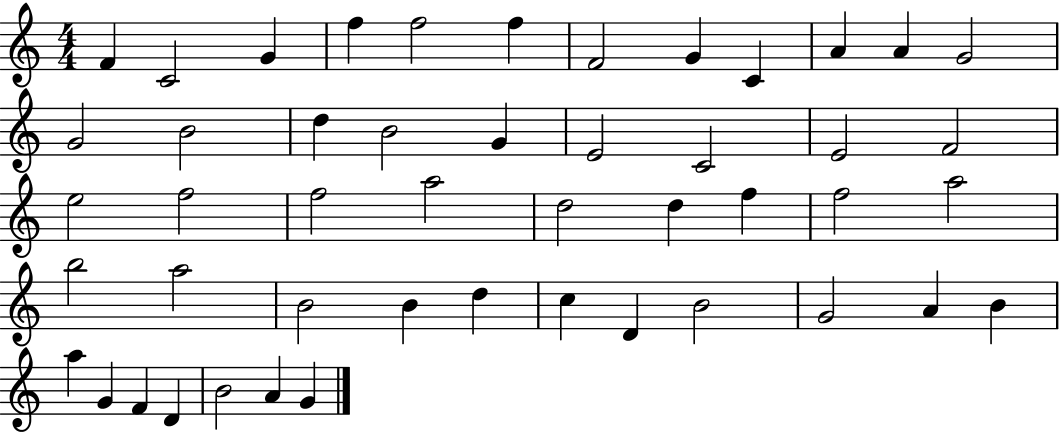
F4/q C4/h G4/q F5/q F5/h F5/q F4/h G4/q C4/q A4/q A4/q G4/h G4/h B4/h D5/q B4/h G4/q E4/h C4/h E4/h F4/h E5/h F5/h F5/h A5/h D5/h D5/q F5/q F5/h A5/h B5/h A5/h B4/h B4/q D5/q C5/q D4/q B4/h G4/h A4/q B4/q A5/q G4/q F4/q D4/q B4/h A4/q G4/q